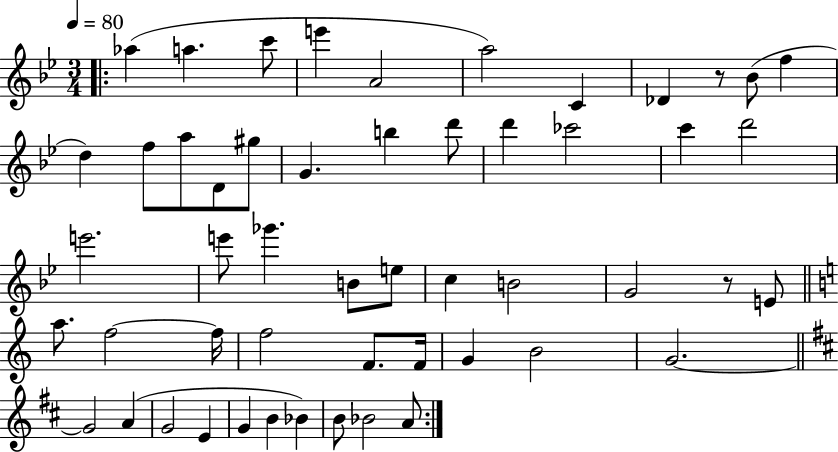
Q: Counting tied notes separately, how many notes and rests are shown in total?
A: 52